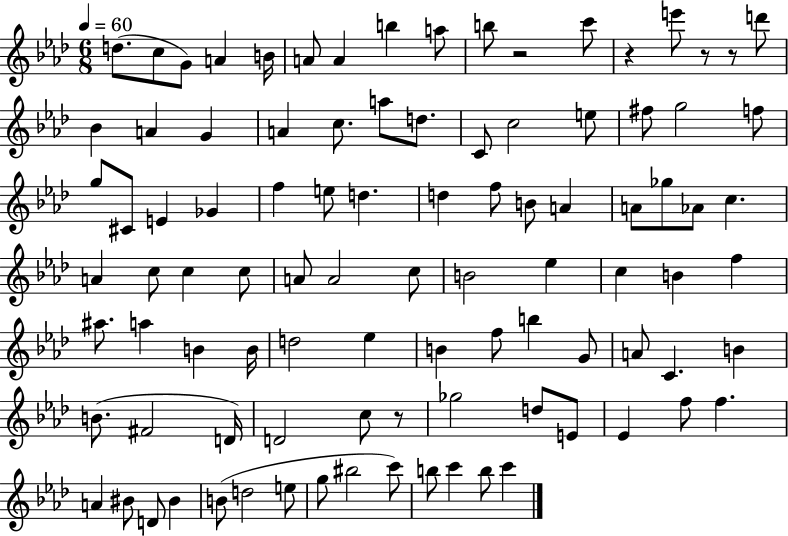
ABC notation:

X:1
T:
M:6/8
L:1/8
Q:1/4=60
K:Ab
(=d3/2 c G) =A2 =B/2 | =A =A2 =b2 =a | =b z4 c' | z2 =e' z z =d' |
B2 =A2 G2 | =A2 c3/2 =a =d3/2 | C c4 =e | ^f g4 =f |
g ^C =E2 _G2 | f2 =e =d3 | =d2 f =B =A2 | =A _g _A c3 |
=A2 c c2 c | =A =A4 c | =B4 e2 | c2 =B2 f2 |
^a3/2 =a2 =B2 =B/2 | =d4 e2 | =B2 f =b2 G | =A C3 =B2 |
(=B3/2 ^F4 =D/2) | =D4 c z | _g4 =d =E | E2 f f3 |
=A2 ^B =D ^B2 | (=B =d4 =e | g ^b4 c') | =b c'2 =b c'2 |]